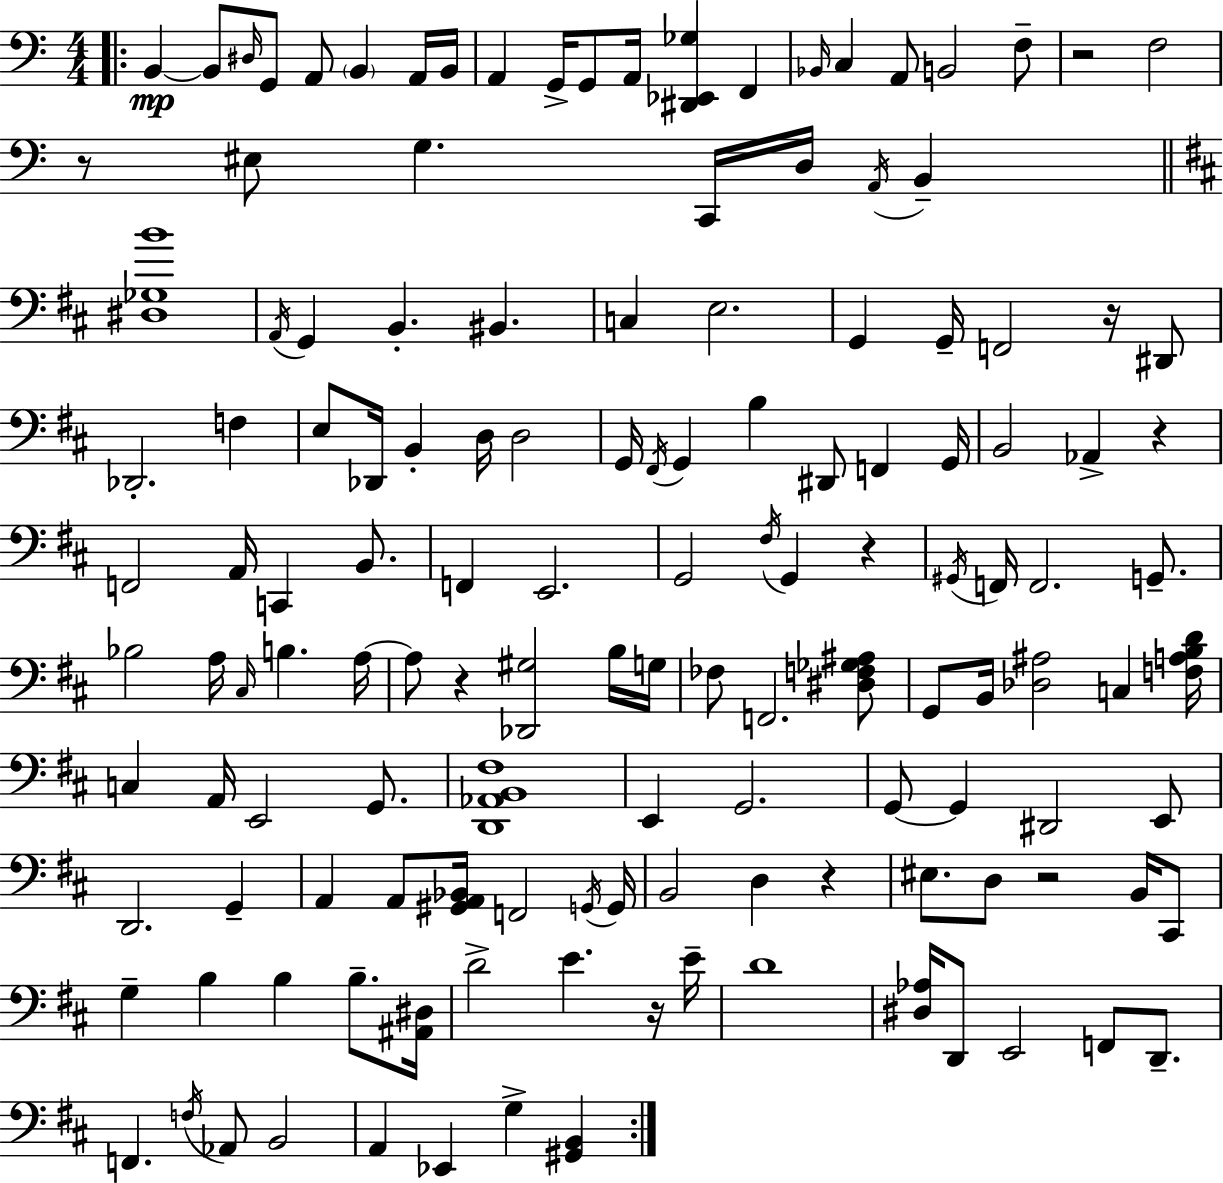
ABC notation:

X:1
T:
M:4/4
L:1/8
K:C clef=bass
|: !mp!B,,2- B,, {^D,/2} G,, A,, B,,2 A,,/2 B,,/2 | A,,2 !accent!G,,/2 G,, A,,/2 [^D,,_E,,_G,]2 F,,2 | {_B,,/2} C,2 A,, =B,,4 !tenuto!F, | z4 F,4 |
z ^E, G,3 C,,/2 D,/2 {/A,,/2} !tenuto!B,,2 ||
K:Bm clef=bass
[^D,_G,B]8 | {/A,,/2} G,,2 .B,,3 ^B,,3 | =C,2 E,6 | G,,2 !tenuto!G,,/2 =F,,4 z/2 ^D,, |
._D,,6 =F,2 | E, _D,,/2 .B,,2 =D,/2 =D,4 | G,,/2 {/F,,/2} G,,2 B,2 ^D,, =F,,2 G,,/2 | B,,4 !accent!_A,,2 z2 |
=F,,4 A,,/2 =C,,2 B,,3/2 | =F,,2 E,,6 | G,,4 {/F,/2} G,,2 z2 | {/^G,,/2} =F,,/2 =F,,6 !tenuto!=G,,3/2 |
_B,4 A,/2 {C,/2} =B,3 A,/2- | A, z2 [_D,,^G,]4 B,/2 =G,/2 | _F, =F,,6 [^D,=F,_G,^A,] | G,, B,,/2 [_D,^A,]4 =C,2 [=F,=A,B,=D]/2 |
=C,2 A,,/2 E,,4 G,,3/2 | [D,,_A,,B,,F,]8 | E,,2 G,,6 | G,,- G,,2 ^D,,4 E,, |
D,,6 !tenuto!G,,2 | A,,2 A,, [^G,,A,,_B,,]/2 =F,,4 {/=G,,/2} =G,,/2 | B,,4 D,2 z2 | ^E,3/2 D, z4 B,,/2 C,, |
!tenuto!G,2 B,2 B,2 !tenuto!B,3/2 [^A,,^D,]/2 | !accent!D4 E3 z/2 !tenuto!E/2 | D8 | [^D,_A,]/2 =D,, E,,4 =F,, !tenuto!=D,,3/2 |
=F,,3 {/=F,/2} _A,, B,,4 | A,,2 _E,,2 !accent!G,2 [^G,,B,,]2 :|